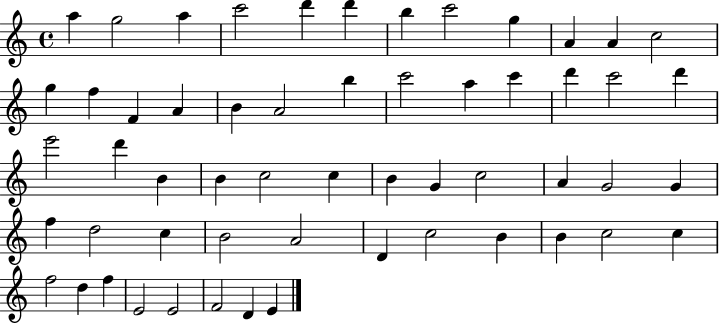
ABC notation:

X:1
T:
M:C
L:1/8
K:C
a2 g4 a2 | c'4 d'2 d'2 | b2 c'4 g2 | A2 A2 c4 |
g2 f2 F2 A2 | B2 A4 b2 | c'4 a2 c'2 | d'2 c'4 d'2 |
e'4 d'2 B2 | B2 c4 c2 | B2 G2 c4 | A2 G4 G2 |
f2 d4 c2 | B4 A4 | D2 c4 B2 | B2 c4 c2 |
f4 d2 f2 | E4 E4 | F4 D2 E2 |]